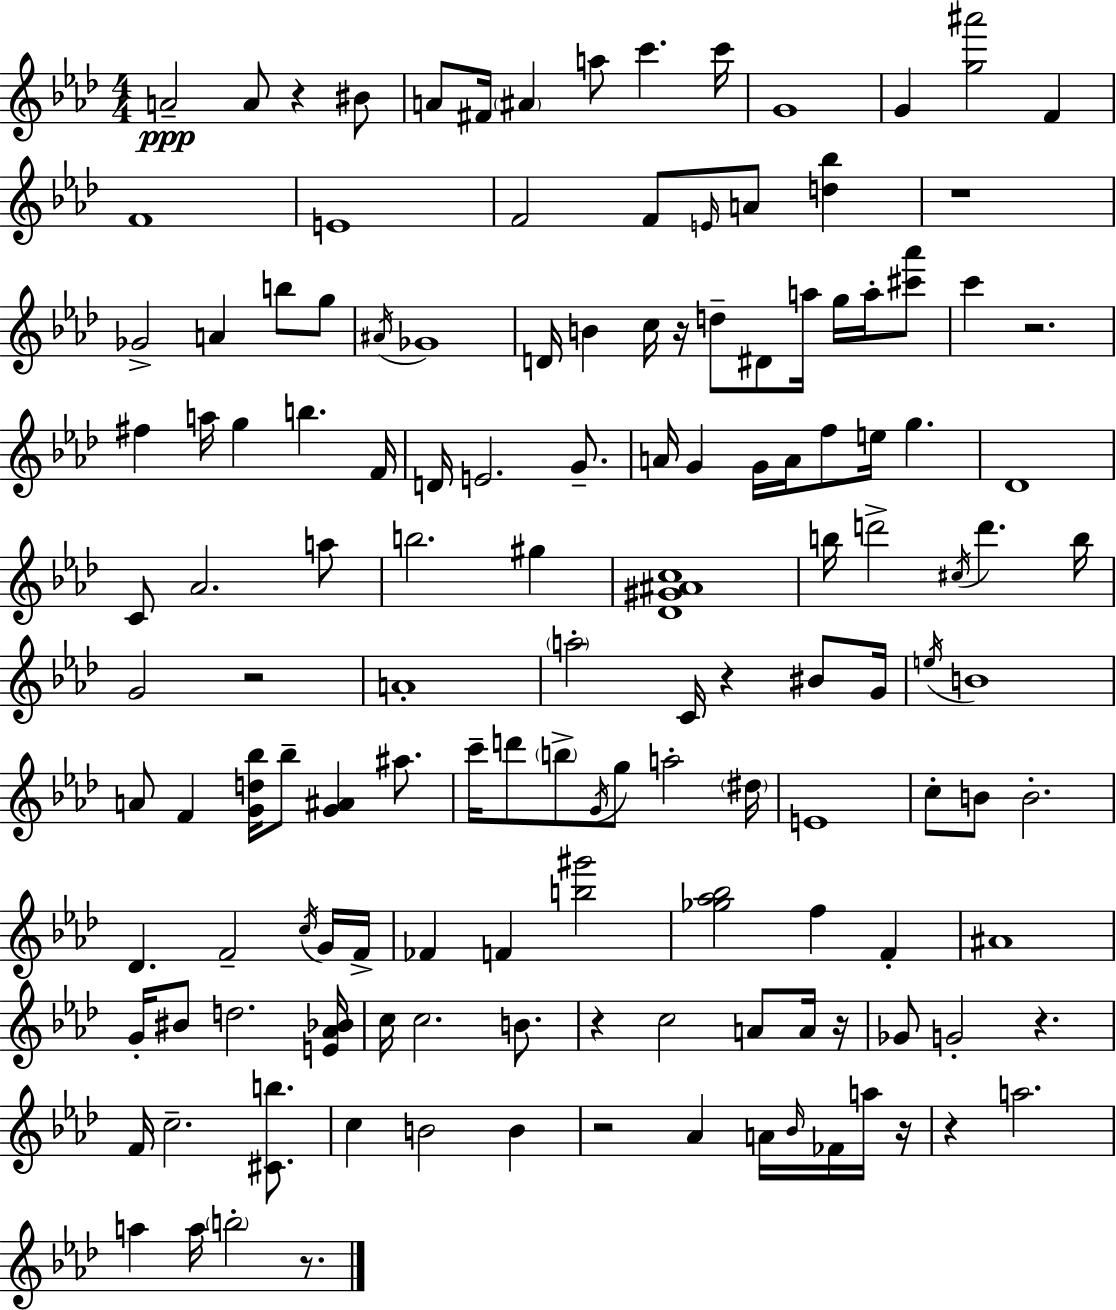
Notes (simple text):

A4/h A4/e R/q B#4/e A4/e F#4/s A#4/q A5/e C6/q. C6/s G4/w G4/q [G5,A#6]/h F4/q F4/w E4/w F4/h F4/e {E4/s} A4/e [D5,Bb5]/q R/w Gb4/h A4/q B5/e G5/e {A#4/s} Gb4/w D4/s B4/q C5/s R/s D5/e D#4/e A5/s G5/s A5/s [C#6,Ab6]/e C6/q R/h. F#5/q A5/s G5/q B5/q. F4/s D4/s E4/h. G4/e. A4/s G4/q G4/s A4/s F5/e E5/s G5/q. Db4/w C4/e Ab4/h. A5/e B5/h. G#5/q [Db4,G#4,A#4,C5]/w B5/s D6/h {C#5/s} D6/q. B5/s G4/h R/h A4/w A5/h C4/s R/q B#4/e G4/s {E5/s} B4/w A4/e F4/q [G4,D5,Bb5]/s Bb5/e [G4,A#4]/q A#5/e. C6/s D6/e B5/e {G4/s} G5/e A5/h D#5/s E4/w C5/e B4/e B4/h. Db4/q. F4/h {C5/s} G4/s F4/s Fb4/q F4/q [B5,G#6]/h [Gb5,Ab5,Bb5]/h F5/q F4/q A#4/w G4/s B#4/e D5/h. [E4,Ab4,Bb4]/s C5/s C5/h. B4/e. R/q C5/h A4/e A4/s R/s Gb4/e G4/h R/q. F4/s C5/h. [C#4,B5]/e. C5/q B4/h B4/q R/h Ab4/q A4/s {Bb4/s} Fb4/s A5/s R/s R/q A5/h. A5/q A5/s B5/h R/e.